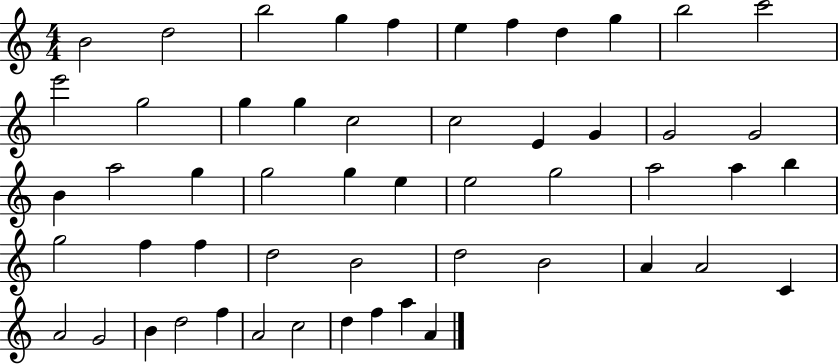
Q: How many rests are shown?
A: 0